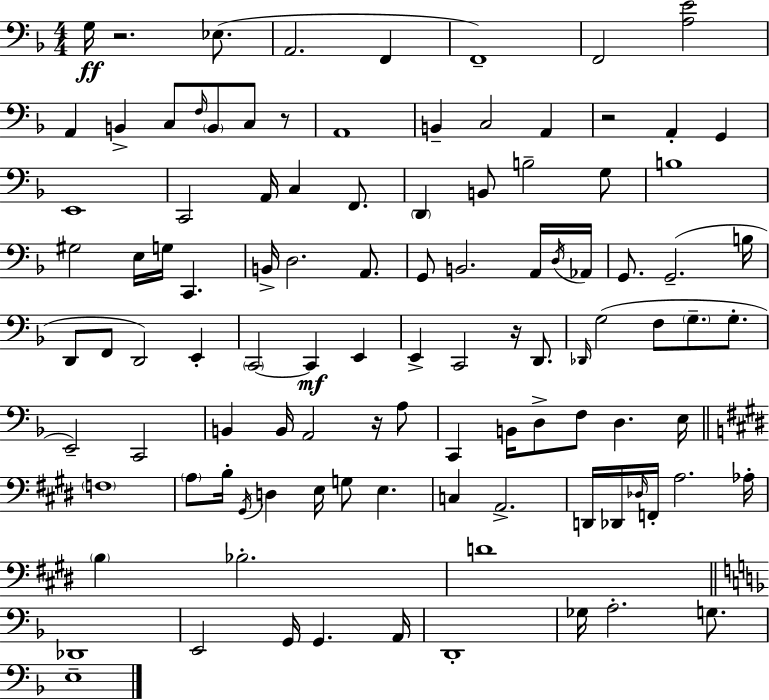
G3/s R/h. Eb3/e. A2/h. F2/q F2/w F2/h [A3,E4]/h A2/q B2/q C3/e {F3/s} B2/e C3/e R/e A2/w B2/q C3/h A2/q R/h A2/q G2/q E2/w C2/h A2/s C3/q F2/e. D2/q B2/e B3/h G3/e B3/w G#3/h E3/s G3/s C2/q. B2/s D3/h. A2/e. G2/e B2/h. A2/s {D3/s} Ab2/s G2/e. G2/h. B3/s D2/e F2/e D2/h E2/q C2/h C2/q E2/q E2/q C2/h R/s D2/e. {Db2/s} G3/h F3/e G3/e. G3/e. E2/h C2/h B2/q B2/s A2/h R/s A3/e C2/q B2/s D3/e F3/e D3/q. E3/s F3/w A3/e B3/s {G#2/s} D3/q E3/s G3/e E3/q. C3/q A2/h. D2/s Db2/s {Db3/s} F2/s A3/h. Ab3/s B3/q Bb3/h. D4/w Db2/w E2/h G2/s G2/q. A2/s D2/w Gb3/s A3/h. G3/e. E3/w